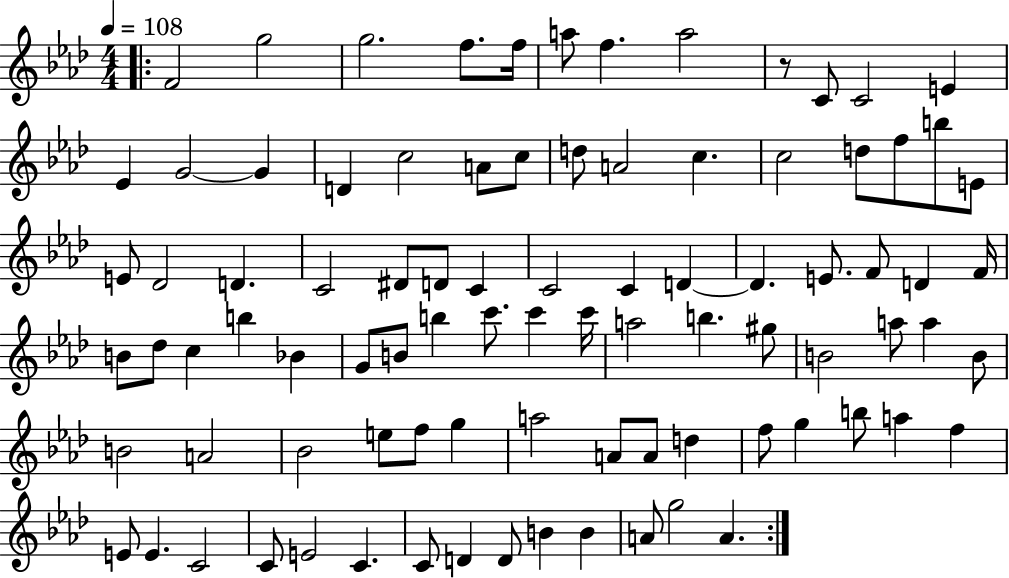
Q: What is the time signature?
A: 4/4